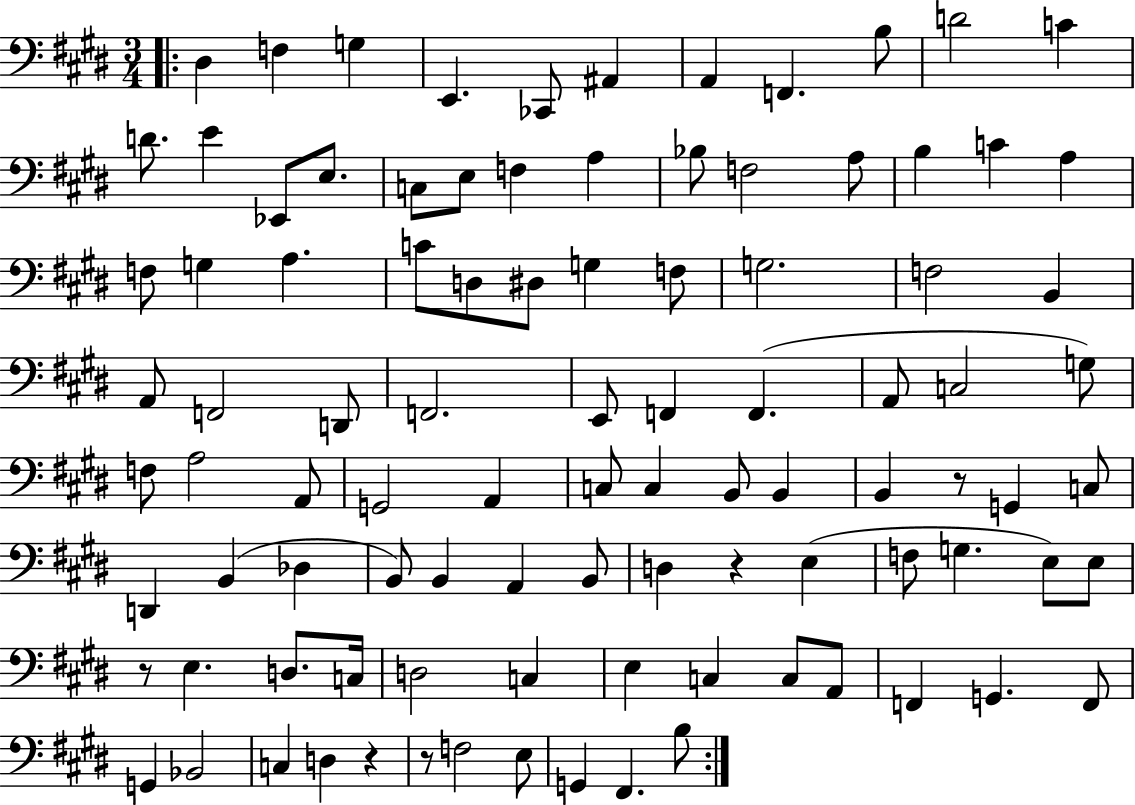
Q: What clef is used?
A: bass